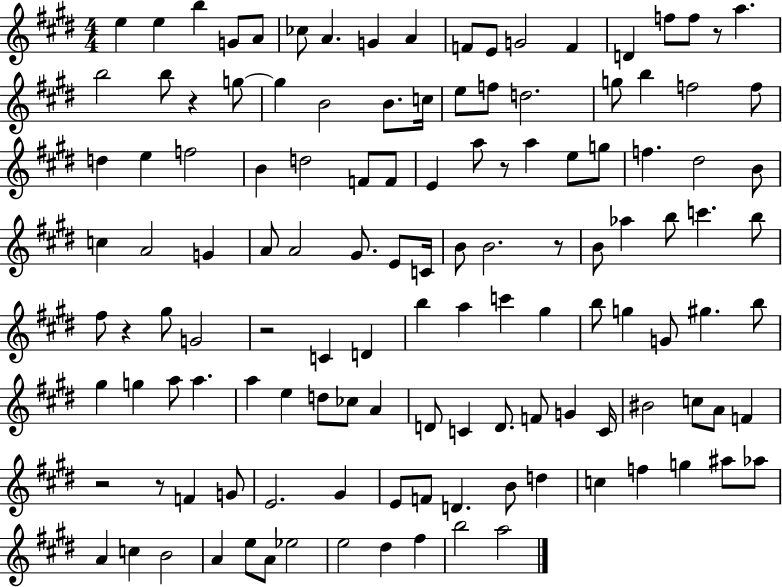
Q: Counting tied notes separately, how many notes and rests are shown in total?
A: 128